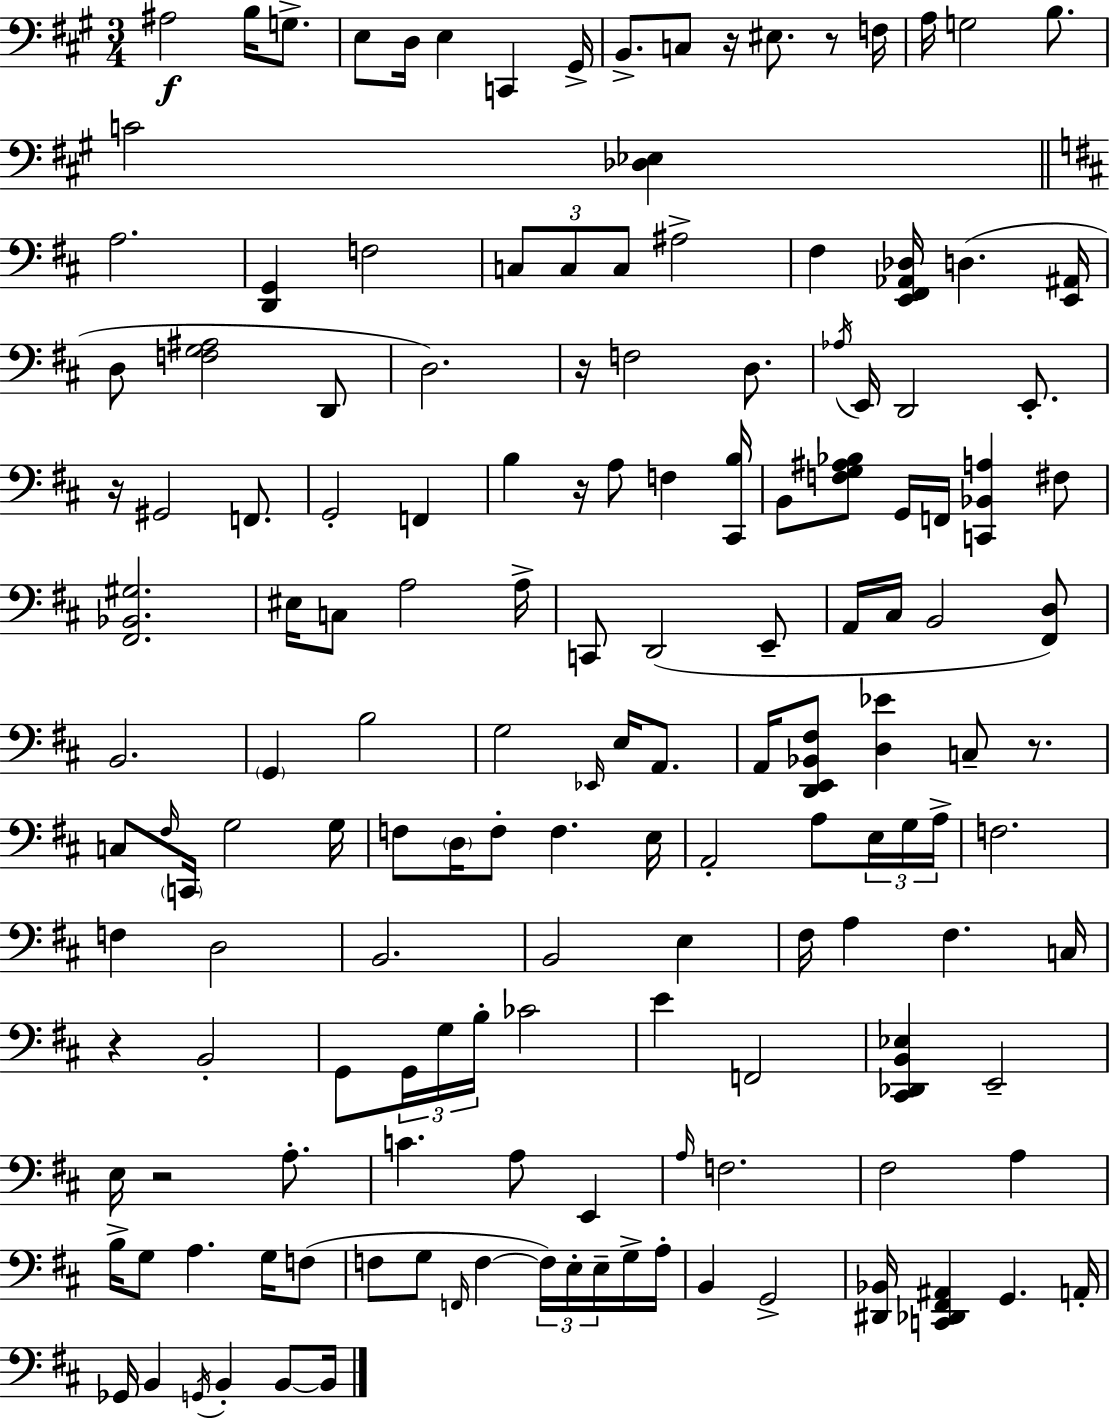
{
  \clef bass
  \numericTimeSignature
  \time 3/4
  \key a \major
  ais2\f b16 g8.-> | e8 d16 e4 c,4 gis,16-> | b,8.-> c8 r16 eis8. r8 f16 | a16 g2 b8. | \break c'2 <des ees>4 | \bar "||" \break \key d \major a2. | <d, g,>4 f2 | \tuplet 3/2 { c8 c8 c8 } ais2-> | fis4 <e, fis, aes, des>16 d4.( <e, ais,>16 | \break d8 <f g ais>2 d,8 | d2.) | r16 f2 d8. | \acciaccatura { aes16 } e,16 d,2 e,8.-. | \break r16 gis,2 f,8. | g,2-. f,4 | b4 r16 a8 f4 <cis, b>16 | b,8 <f g ais bes>8 g,16 f,16 <c, bes, a>4 fis8 | \break <fis, bes, gis>2. | eis16 c8 a2 a16-> | c,8 d,2( e,8-- | a,16 cis16 b,2 <fis, d>8) | \break b,2. | \parenthesize g,4 b2 | g2 \grace { ees,16 } e16 a,8. | a,16 <d, e, bes, fis>8 <d ees'>4 c8-- r8. | \break c8 \grace { fis16 } \parenthesize c,16 g2 g16 | f8 \parenthesize d16 f8-. f4. e16 | a,2-. a8 \tuplet 3/2 { e16 g16 a16-> } | f2. | \break f4 d2 | b,2. | b,2 e4 | fis16 a4 fis4. c16 | \break r4 b,2-. | g,8 \tuplet 3/2 { g,16 g16 b16-. } ces'2 | e'4 f,2 | <cis, des, b, ees>4 e,2-- | \break e16 r2 a8.-. | c'4. a8 e,4 | \grace { a16 } f2. | fis2 a4 | \break b16-> g8 a4. g16 f8( | f8 g8 \grace { f,16 } f4~ \tuplet 3/2 { f16) e16-. e16-- } g16-> a16-. | b,4 g,2-> | <dis, bes,>16 <c, des, fis, ais,>4 g,4. a,16-. | \break ges,16 b,4 \acciaccatura { g,16 } b,4-. b,8~ b,16 | \bar "|."
}